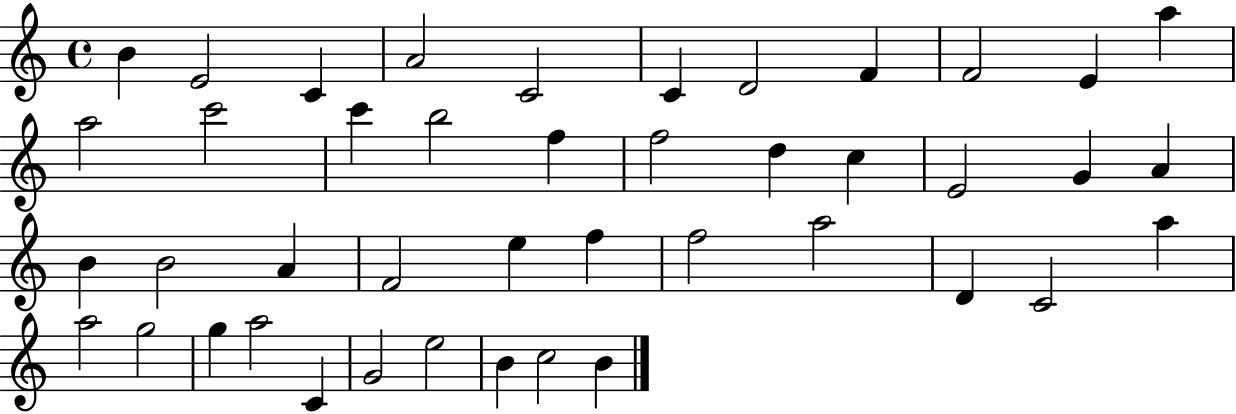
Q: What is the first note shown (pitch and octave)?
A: B4